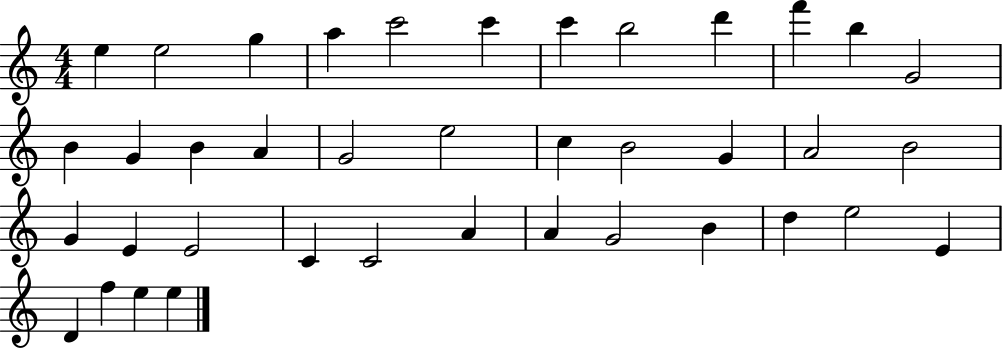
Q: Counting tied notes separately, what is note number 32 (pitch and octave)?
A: B4